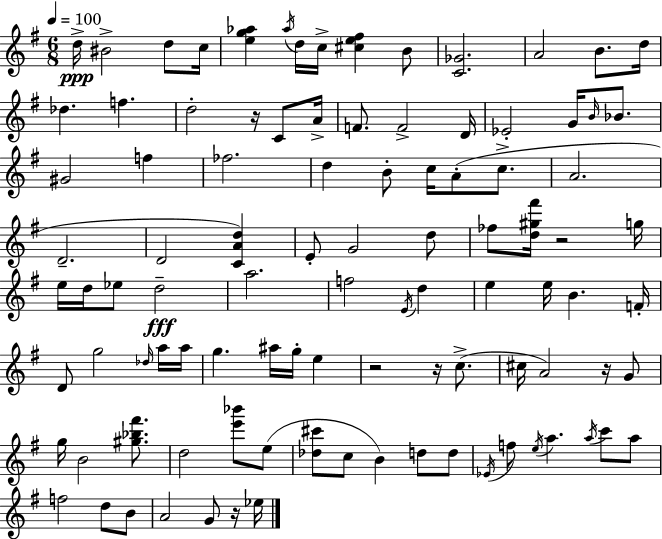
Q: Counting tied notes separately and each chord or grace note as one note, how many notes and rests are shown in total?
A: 99